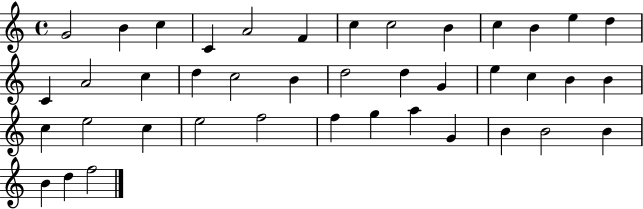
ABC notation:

X:1
T:
M:C
L:1/8
K:C
G4 B2 c2 | C2 A4 F2 | c2 c4 B2 | c2 B2 e2 d2 |
C2 A4 c2 | d2 c4 B2 | d4 d2 G2 | e2 c2 B2 B2 |
c2 e4 c2 | e4 f4 | f2 g2 a2 G2 | B2 B4 B2 |
B2 d2 f4 |]